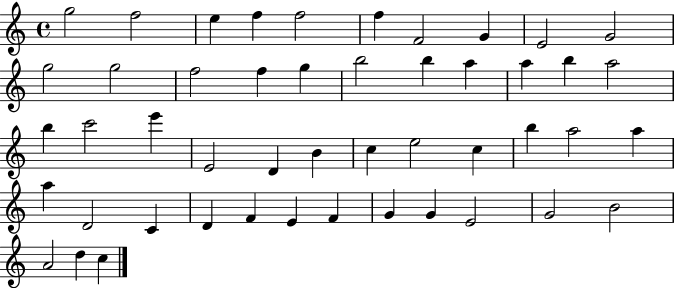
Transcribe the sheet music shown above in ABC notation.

X:1
T:
M:C
L:1/8
K:C
g4 f4 | e2 f2 f4 | f2 F4 G2 | E4 G4 |
g4 g4 | f4 f2 g2 | b4 b2 a2 | a2 b2 a4 |
b2 c'4 e'2 | E4 D2 B2 | c2 e4 c2 | b2 a4 a2 |
a2 D4 C2 | D2 F2 E2 F2 | G2 G2 E4 | G4 B4 |
A4 d2 c2 |]